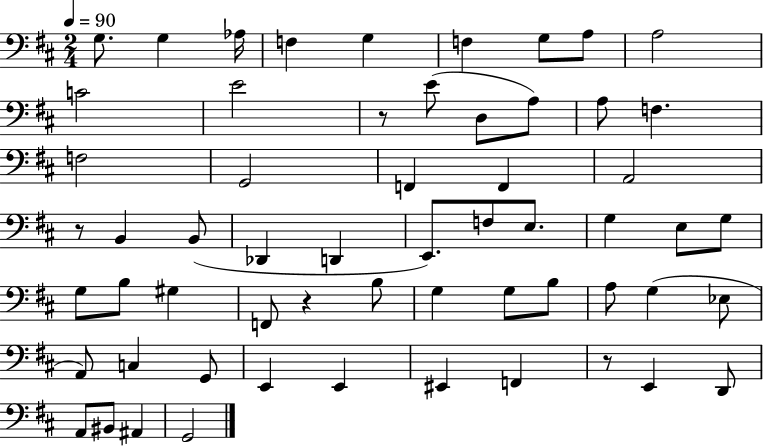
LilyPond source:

{
  \clef bass
  \numericTimeSignature
  \time 2/4
  \key d \major
  \tempo 4 = 90
  g8. g4 aes16 | f4 g4 | f4 g8 a8 | a2 | \break c'2 | e'2 | r8 e'8( d8 a8) | a8 f4. | \break f2 | g,2 | f,4 f,4 | a,2 | \break r8 b,4 b,8( | des,4 d,4 | e,8.) f8 e8. | g4 e8 g8 | \break g8 b8 gis4 | f,8 r4 b8 | g4 g8 b8 | a8 g4( ees8 | \break a,8) c4 g,8 | e,4 e,4 | eis,4 f,4 | r8 e,4 d,8 | \break a,8 bis,8 ais,4 | g,2 | \bar "|."
}